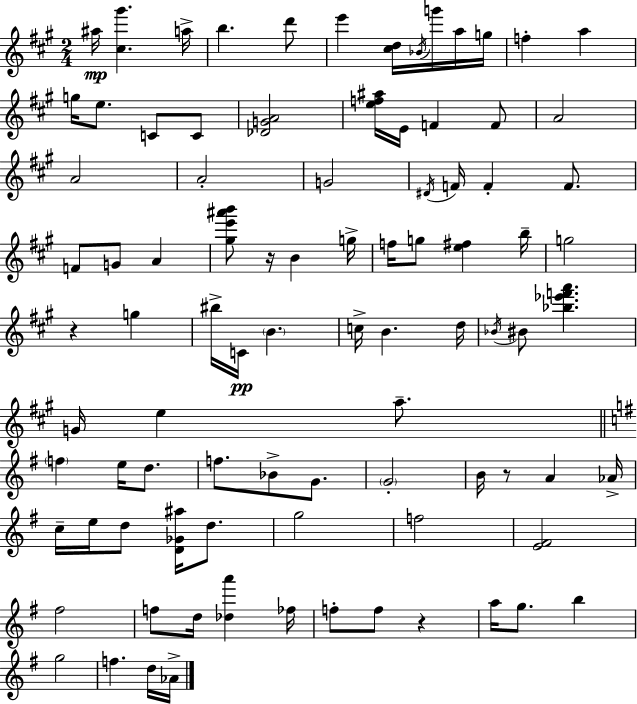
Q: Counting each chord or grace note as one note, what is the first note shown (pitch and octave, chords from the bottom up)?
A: A#5